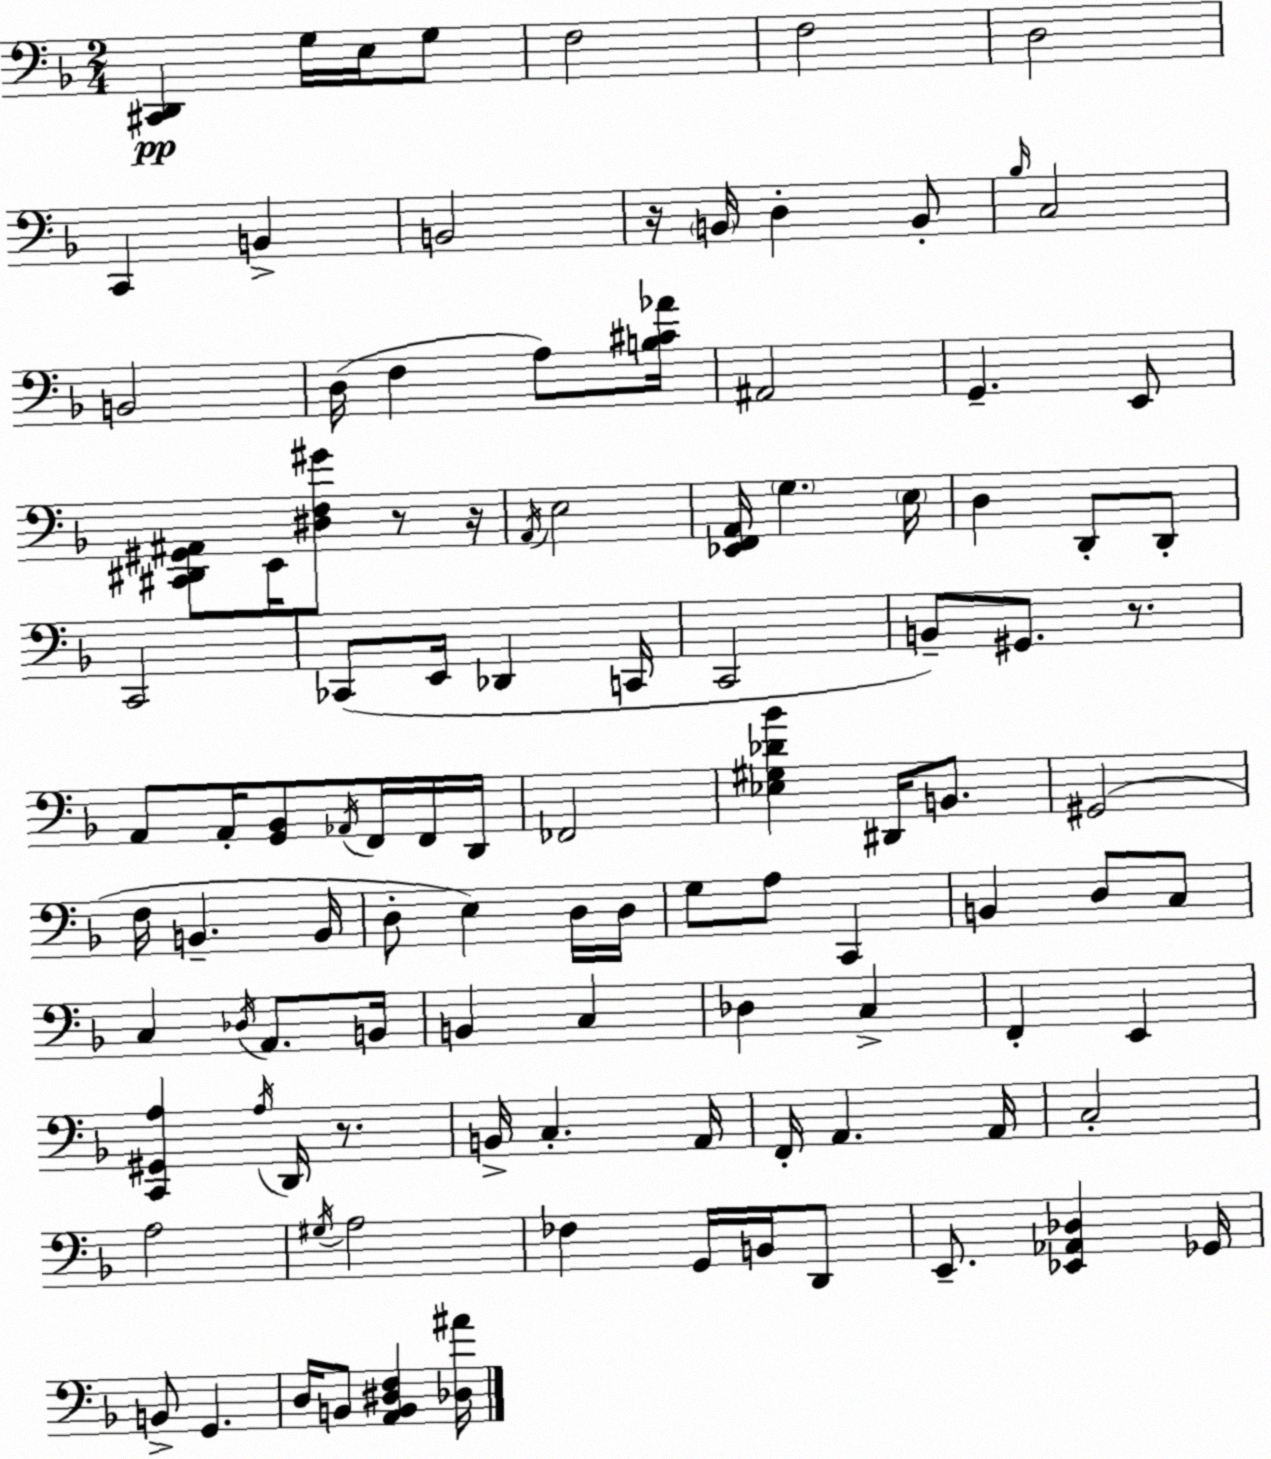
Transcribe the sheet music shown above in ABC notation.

X:1
T:
M:2/4
L:1/8
K:F clef=bass
!pp![^C,,D,,]2 G,/2 E,/2 G, | F,4 | F,4 | D,4 |
C,,2 !accent!=B,,2 | =B,,4 | z/2 =B,,/2 .D,2 .=B,, | {B,/2} C,4 |
=B,,4 | (D,/2 F,2 A,) [=B,^C_A]/2 | ^A,,4 | !tenuto!G,,3 E,, |
[^C,,^D,,^G,,^A,,] E,,/2 [^D,F,^G] z z/2 | {/A,,/2} E,4 | [_E,,F,,A,,]/2 G,3 =E,/2 | D,2 .D,, .D,, |
C,,4 | (_C,, E,,/2 _D,,2 =C,,/2 | C,,4 | !tenuto!=B,,) ^G,,3/2 z3/2 |
A,, .A,,/2 [G,,B,,] {/_A,,/2} F,,/2 F,,/2 D,,/2 | _F,,4 | [_E,^G,_DB]2 ^D,,/2 =B,,3/2 | (^G,,4 |
F,/2 !tenuto!=B,,3 =B,,/2 | .D, E,2) D,/2 D,/2 | G, A, C,,2 | =B,,2 D, C, |
C,2 {/_D,/2} A,,3/2 =B,,/2 | =B,,2 C,2 | _D,2 !accent!C,2 | .F,,2 E,,2 |
[C,,^G,,A,]2 {/A,/2} D,,/2 z3/2 | !accent!=B,,/2 .C,3 A,,/2 | .F,,/2 A,,3 A,,/2 | .C,4 |
A,4 | {/^G,/2} A,4 | _F,2 G,,/2 =B,,/2 D,, | !tenuto!E,,3/2 [_E,,_A,,_D,]2 _G,,/2 |
!accent!=B,, G,,3 | D,/2 =B,, [A,,=B,,^D,F,]2 [_D,^A]/2 |]